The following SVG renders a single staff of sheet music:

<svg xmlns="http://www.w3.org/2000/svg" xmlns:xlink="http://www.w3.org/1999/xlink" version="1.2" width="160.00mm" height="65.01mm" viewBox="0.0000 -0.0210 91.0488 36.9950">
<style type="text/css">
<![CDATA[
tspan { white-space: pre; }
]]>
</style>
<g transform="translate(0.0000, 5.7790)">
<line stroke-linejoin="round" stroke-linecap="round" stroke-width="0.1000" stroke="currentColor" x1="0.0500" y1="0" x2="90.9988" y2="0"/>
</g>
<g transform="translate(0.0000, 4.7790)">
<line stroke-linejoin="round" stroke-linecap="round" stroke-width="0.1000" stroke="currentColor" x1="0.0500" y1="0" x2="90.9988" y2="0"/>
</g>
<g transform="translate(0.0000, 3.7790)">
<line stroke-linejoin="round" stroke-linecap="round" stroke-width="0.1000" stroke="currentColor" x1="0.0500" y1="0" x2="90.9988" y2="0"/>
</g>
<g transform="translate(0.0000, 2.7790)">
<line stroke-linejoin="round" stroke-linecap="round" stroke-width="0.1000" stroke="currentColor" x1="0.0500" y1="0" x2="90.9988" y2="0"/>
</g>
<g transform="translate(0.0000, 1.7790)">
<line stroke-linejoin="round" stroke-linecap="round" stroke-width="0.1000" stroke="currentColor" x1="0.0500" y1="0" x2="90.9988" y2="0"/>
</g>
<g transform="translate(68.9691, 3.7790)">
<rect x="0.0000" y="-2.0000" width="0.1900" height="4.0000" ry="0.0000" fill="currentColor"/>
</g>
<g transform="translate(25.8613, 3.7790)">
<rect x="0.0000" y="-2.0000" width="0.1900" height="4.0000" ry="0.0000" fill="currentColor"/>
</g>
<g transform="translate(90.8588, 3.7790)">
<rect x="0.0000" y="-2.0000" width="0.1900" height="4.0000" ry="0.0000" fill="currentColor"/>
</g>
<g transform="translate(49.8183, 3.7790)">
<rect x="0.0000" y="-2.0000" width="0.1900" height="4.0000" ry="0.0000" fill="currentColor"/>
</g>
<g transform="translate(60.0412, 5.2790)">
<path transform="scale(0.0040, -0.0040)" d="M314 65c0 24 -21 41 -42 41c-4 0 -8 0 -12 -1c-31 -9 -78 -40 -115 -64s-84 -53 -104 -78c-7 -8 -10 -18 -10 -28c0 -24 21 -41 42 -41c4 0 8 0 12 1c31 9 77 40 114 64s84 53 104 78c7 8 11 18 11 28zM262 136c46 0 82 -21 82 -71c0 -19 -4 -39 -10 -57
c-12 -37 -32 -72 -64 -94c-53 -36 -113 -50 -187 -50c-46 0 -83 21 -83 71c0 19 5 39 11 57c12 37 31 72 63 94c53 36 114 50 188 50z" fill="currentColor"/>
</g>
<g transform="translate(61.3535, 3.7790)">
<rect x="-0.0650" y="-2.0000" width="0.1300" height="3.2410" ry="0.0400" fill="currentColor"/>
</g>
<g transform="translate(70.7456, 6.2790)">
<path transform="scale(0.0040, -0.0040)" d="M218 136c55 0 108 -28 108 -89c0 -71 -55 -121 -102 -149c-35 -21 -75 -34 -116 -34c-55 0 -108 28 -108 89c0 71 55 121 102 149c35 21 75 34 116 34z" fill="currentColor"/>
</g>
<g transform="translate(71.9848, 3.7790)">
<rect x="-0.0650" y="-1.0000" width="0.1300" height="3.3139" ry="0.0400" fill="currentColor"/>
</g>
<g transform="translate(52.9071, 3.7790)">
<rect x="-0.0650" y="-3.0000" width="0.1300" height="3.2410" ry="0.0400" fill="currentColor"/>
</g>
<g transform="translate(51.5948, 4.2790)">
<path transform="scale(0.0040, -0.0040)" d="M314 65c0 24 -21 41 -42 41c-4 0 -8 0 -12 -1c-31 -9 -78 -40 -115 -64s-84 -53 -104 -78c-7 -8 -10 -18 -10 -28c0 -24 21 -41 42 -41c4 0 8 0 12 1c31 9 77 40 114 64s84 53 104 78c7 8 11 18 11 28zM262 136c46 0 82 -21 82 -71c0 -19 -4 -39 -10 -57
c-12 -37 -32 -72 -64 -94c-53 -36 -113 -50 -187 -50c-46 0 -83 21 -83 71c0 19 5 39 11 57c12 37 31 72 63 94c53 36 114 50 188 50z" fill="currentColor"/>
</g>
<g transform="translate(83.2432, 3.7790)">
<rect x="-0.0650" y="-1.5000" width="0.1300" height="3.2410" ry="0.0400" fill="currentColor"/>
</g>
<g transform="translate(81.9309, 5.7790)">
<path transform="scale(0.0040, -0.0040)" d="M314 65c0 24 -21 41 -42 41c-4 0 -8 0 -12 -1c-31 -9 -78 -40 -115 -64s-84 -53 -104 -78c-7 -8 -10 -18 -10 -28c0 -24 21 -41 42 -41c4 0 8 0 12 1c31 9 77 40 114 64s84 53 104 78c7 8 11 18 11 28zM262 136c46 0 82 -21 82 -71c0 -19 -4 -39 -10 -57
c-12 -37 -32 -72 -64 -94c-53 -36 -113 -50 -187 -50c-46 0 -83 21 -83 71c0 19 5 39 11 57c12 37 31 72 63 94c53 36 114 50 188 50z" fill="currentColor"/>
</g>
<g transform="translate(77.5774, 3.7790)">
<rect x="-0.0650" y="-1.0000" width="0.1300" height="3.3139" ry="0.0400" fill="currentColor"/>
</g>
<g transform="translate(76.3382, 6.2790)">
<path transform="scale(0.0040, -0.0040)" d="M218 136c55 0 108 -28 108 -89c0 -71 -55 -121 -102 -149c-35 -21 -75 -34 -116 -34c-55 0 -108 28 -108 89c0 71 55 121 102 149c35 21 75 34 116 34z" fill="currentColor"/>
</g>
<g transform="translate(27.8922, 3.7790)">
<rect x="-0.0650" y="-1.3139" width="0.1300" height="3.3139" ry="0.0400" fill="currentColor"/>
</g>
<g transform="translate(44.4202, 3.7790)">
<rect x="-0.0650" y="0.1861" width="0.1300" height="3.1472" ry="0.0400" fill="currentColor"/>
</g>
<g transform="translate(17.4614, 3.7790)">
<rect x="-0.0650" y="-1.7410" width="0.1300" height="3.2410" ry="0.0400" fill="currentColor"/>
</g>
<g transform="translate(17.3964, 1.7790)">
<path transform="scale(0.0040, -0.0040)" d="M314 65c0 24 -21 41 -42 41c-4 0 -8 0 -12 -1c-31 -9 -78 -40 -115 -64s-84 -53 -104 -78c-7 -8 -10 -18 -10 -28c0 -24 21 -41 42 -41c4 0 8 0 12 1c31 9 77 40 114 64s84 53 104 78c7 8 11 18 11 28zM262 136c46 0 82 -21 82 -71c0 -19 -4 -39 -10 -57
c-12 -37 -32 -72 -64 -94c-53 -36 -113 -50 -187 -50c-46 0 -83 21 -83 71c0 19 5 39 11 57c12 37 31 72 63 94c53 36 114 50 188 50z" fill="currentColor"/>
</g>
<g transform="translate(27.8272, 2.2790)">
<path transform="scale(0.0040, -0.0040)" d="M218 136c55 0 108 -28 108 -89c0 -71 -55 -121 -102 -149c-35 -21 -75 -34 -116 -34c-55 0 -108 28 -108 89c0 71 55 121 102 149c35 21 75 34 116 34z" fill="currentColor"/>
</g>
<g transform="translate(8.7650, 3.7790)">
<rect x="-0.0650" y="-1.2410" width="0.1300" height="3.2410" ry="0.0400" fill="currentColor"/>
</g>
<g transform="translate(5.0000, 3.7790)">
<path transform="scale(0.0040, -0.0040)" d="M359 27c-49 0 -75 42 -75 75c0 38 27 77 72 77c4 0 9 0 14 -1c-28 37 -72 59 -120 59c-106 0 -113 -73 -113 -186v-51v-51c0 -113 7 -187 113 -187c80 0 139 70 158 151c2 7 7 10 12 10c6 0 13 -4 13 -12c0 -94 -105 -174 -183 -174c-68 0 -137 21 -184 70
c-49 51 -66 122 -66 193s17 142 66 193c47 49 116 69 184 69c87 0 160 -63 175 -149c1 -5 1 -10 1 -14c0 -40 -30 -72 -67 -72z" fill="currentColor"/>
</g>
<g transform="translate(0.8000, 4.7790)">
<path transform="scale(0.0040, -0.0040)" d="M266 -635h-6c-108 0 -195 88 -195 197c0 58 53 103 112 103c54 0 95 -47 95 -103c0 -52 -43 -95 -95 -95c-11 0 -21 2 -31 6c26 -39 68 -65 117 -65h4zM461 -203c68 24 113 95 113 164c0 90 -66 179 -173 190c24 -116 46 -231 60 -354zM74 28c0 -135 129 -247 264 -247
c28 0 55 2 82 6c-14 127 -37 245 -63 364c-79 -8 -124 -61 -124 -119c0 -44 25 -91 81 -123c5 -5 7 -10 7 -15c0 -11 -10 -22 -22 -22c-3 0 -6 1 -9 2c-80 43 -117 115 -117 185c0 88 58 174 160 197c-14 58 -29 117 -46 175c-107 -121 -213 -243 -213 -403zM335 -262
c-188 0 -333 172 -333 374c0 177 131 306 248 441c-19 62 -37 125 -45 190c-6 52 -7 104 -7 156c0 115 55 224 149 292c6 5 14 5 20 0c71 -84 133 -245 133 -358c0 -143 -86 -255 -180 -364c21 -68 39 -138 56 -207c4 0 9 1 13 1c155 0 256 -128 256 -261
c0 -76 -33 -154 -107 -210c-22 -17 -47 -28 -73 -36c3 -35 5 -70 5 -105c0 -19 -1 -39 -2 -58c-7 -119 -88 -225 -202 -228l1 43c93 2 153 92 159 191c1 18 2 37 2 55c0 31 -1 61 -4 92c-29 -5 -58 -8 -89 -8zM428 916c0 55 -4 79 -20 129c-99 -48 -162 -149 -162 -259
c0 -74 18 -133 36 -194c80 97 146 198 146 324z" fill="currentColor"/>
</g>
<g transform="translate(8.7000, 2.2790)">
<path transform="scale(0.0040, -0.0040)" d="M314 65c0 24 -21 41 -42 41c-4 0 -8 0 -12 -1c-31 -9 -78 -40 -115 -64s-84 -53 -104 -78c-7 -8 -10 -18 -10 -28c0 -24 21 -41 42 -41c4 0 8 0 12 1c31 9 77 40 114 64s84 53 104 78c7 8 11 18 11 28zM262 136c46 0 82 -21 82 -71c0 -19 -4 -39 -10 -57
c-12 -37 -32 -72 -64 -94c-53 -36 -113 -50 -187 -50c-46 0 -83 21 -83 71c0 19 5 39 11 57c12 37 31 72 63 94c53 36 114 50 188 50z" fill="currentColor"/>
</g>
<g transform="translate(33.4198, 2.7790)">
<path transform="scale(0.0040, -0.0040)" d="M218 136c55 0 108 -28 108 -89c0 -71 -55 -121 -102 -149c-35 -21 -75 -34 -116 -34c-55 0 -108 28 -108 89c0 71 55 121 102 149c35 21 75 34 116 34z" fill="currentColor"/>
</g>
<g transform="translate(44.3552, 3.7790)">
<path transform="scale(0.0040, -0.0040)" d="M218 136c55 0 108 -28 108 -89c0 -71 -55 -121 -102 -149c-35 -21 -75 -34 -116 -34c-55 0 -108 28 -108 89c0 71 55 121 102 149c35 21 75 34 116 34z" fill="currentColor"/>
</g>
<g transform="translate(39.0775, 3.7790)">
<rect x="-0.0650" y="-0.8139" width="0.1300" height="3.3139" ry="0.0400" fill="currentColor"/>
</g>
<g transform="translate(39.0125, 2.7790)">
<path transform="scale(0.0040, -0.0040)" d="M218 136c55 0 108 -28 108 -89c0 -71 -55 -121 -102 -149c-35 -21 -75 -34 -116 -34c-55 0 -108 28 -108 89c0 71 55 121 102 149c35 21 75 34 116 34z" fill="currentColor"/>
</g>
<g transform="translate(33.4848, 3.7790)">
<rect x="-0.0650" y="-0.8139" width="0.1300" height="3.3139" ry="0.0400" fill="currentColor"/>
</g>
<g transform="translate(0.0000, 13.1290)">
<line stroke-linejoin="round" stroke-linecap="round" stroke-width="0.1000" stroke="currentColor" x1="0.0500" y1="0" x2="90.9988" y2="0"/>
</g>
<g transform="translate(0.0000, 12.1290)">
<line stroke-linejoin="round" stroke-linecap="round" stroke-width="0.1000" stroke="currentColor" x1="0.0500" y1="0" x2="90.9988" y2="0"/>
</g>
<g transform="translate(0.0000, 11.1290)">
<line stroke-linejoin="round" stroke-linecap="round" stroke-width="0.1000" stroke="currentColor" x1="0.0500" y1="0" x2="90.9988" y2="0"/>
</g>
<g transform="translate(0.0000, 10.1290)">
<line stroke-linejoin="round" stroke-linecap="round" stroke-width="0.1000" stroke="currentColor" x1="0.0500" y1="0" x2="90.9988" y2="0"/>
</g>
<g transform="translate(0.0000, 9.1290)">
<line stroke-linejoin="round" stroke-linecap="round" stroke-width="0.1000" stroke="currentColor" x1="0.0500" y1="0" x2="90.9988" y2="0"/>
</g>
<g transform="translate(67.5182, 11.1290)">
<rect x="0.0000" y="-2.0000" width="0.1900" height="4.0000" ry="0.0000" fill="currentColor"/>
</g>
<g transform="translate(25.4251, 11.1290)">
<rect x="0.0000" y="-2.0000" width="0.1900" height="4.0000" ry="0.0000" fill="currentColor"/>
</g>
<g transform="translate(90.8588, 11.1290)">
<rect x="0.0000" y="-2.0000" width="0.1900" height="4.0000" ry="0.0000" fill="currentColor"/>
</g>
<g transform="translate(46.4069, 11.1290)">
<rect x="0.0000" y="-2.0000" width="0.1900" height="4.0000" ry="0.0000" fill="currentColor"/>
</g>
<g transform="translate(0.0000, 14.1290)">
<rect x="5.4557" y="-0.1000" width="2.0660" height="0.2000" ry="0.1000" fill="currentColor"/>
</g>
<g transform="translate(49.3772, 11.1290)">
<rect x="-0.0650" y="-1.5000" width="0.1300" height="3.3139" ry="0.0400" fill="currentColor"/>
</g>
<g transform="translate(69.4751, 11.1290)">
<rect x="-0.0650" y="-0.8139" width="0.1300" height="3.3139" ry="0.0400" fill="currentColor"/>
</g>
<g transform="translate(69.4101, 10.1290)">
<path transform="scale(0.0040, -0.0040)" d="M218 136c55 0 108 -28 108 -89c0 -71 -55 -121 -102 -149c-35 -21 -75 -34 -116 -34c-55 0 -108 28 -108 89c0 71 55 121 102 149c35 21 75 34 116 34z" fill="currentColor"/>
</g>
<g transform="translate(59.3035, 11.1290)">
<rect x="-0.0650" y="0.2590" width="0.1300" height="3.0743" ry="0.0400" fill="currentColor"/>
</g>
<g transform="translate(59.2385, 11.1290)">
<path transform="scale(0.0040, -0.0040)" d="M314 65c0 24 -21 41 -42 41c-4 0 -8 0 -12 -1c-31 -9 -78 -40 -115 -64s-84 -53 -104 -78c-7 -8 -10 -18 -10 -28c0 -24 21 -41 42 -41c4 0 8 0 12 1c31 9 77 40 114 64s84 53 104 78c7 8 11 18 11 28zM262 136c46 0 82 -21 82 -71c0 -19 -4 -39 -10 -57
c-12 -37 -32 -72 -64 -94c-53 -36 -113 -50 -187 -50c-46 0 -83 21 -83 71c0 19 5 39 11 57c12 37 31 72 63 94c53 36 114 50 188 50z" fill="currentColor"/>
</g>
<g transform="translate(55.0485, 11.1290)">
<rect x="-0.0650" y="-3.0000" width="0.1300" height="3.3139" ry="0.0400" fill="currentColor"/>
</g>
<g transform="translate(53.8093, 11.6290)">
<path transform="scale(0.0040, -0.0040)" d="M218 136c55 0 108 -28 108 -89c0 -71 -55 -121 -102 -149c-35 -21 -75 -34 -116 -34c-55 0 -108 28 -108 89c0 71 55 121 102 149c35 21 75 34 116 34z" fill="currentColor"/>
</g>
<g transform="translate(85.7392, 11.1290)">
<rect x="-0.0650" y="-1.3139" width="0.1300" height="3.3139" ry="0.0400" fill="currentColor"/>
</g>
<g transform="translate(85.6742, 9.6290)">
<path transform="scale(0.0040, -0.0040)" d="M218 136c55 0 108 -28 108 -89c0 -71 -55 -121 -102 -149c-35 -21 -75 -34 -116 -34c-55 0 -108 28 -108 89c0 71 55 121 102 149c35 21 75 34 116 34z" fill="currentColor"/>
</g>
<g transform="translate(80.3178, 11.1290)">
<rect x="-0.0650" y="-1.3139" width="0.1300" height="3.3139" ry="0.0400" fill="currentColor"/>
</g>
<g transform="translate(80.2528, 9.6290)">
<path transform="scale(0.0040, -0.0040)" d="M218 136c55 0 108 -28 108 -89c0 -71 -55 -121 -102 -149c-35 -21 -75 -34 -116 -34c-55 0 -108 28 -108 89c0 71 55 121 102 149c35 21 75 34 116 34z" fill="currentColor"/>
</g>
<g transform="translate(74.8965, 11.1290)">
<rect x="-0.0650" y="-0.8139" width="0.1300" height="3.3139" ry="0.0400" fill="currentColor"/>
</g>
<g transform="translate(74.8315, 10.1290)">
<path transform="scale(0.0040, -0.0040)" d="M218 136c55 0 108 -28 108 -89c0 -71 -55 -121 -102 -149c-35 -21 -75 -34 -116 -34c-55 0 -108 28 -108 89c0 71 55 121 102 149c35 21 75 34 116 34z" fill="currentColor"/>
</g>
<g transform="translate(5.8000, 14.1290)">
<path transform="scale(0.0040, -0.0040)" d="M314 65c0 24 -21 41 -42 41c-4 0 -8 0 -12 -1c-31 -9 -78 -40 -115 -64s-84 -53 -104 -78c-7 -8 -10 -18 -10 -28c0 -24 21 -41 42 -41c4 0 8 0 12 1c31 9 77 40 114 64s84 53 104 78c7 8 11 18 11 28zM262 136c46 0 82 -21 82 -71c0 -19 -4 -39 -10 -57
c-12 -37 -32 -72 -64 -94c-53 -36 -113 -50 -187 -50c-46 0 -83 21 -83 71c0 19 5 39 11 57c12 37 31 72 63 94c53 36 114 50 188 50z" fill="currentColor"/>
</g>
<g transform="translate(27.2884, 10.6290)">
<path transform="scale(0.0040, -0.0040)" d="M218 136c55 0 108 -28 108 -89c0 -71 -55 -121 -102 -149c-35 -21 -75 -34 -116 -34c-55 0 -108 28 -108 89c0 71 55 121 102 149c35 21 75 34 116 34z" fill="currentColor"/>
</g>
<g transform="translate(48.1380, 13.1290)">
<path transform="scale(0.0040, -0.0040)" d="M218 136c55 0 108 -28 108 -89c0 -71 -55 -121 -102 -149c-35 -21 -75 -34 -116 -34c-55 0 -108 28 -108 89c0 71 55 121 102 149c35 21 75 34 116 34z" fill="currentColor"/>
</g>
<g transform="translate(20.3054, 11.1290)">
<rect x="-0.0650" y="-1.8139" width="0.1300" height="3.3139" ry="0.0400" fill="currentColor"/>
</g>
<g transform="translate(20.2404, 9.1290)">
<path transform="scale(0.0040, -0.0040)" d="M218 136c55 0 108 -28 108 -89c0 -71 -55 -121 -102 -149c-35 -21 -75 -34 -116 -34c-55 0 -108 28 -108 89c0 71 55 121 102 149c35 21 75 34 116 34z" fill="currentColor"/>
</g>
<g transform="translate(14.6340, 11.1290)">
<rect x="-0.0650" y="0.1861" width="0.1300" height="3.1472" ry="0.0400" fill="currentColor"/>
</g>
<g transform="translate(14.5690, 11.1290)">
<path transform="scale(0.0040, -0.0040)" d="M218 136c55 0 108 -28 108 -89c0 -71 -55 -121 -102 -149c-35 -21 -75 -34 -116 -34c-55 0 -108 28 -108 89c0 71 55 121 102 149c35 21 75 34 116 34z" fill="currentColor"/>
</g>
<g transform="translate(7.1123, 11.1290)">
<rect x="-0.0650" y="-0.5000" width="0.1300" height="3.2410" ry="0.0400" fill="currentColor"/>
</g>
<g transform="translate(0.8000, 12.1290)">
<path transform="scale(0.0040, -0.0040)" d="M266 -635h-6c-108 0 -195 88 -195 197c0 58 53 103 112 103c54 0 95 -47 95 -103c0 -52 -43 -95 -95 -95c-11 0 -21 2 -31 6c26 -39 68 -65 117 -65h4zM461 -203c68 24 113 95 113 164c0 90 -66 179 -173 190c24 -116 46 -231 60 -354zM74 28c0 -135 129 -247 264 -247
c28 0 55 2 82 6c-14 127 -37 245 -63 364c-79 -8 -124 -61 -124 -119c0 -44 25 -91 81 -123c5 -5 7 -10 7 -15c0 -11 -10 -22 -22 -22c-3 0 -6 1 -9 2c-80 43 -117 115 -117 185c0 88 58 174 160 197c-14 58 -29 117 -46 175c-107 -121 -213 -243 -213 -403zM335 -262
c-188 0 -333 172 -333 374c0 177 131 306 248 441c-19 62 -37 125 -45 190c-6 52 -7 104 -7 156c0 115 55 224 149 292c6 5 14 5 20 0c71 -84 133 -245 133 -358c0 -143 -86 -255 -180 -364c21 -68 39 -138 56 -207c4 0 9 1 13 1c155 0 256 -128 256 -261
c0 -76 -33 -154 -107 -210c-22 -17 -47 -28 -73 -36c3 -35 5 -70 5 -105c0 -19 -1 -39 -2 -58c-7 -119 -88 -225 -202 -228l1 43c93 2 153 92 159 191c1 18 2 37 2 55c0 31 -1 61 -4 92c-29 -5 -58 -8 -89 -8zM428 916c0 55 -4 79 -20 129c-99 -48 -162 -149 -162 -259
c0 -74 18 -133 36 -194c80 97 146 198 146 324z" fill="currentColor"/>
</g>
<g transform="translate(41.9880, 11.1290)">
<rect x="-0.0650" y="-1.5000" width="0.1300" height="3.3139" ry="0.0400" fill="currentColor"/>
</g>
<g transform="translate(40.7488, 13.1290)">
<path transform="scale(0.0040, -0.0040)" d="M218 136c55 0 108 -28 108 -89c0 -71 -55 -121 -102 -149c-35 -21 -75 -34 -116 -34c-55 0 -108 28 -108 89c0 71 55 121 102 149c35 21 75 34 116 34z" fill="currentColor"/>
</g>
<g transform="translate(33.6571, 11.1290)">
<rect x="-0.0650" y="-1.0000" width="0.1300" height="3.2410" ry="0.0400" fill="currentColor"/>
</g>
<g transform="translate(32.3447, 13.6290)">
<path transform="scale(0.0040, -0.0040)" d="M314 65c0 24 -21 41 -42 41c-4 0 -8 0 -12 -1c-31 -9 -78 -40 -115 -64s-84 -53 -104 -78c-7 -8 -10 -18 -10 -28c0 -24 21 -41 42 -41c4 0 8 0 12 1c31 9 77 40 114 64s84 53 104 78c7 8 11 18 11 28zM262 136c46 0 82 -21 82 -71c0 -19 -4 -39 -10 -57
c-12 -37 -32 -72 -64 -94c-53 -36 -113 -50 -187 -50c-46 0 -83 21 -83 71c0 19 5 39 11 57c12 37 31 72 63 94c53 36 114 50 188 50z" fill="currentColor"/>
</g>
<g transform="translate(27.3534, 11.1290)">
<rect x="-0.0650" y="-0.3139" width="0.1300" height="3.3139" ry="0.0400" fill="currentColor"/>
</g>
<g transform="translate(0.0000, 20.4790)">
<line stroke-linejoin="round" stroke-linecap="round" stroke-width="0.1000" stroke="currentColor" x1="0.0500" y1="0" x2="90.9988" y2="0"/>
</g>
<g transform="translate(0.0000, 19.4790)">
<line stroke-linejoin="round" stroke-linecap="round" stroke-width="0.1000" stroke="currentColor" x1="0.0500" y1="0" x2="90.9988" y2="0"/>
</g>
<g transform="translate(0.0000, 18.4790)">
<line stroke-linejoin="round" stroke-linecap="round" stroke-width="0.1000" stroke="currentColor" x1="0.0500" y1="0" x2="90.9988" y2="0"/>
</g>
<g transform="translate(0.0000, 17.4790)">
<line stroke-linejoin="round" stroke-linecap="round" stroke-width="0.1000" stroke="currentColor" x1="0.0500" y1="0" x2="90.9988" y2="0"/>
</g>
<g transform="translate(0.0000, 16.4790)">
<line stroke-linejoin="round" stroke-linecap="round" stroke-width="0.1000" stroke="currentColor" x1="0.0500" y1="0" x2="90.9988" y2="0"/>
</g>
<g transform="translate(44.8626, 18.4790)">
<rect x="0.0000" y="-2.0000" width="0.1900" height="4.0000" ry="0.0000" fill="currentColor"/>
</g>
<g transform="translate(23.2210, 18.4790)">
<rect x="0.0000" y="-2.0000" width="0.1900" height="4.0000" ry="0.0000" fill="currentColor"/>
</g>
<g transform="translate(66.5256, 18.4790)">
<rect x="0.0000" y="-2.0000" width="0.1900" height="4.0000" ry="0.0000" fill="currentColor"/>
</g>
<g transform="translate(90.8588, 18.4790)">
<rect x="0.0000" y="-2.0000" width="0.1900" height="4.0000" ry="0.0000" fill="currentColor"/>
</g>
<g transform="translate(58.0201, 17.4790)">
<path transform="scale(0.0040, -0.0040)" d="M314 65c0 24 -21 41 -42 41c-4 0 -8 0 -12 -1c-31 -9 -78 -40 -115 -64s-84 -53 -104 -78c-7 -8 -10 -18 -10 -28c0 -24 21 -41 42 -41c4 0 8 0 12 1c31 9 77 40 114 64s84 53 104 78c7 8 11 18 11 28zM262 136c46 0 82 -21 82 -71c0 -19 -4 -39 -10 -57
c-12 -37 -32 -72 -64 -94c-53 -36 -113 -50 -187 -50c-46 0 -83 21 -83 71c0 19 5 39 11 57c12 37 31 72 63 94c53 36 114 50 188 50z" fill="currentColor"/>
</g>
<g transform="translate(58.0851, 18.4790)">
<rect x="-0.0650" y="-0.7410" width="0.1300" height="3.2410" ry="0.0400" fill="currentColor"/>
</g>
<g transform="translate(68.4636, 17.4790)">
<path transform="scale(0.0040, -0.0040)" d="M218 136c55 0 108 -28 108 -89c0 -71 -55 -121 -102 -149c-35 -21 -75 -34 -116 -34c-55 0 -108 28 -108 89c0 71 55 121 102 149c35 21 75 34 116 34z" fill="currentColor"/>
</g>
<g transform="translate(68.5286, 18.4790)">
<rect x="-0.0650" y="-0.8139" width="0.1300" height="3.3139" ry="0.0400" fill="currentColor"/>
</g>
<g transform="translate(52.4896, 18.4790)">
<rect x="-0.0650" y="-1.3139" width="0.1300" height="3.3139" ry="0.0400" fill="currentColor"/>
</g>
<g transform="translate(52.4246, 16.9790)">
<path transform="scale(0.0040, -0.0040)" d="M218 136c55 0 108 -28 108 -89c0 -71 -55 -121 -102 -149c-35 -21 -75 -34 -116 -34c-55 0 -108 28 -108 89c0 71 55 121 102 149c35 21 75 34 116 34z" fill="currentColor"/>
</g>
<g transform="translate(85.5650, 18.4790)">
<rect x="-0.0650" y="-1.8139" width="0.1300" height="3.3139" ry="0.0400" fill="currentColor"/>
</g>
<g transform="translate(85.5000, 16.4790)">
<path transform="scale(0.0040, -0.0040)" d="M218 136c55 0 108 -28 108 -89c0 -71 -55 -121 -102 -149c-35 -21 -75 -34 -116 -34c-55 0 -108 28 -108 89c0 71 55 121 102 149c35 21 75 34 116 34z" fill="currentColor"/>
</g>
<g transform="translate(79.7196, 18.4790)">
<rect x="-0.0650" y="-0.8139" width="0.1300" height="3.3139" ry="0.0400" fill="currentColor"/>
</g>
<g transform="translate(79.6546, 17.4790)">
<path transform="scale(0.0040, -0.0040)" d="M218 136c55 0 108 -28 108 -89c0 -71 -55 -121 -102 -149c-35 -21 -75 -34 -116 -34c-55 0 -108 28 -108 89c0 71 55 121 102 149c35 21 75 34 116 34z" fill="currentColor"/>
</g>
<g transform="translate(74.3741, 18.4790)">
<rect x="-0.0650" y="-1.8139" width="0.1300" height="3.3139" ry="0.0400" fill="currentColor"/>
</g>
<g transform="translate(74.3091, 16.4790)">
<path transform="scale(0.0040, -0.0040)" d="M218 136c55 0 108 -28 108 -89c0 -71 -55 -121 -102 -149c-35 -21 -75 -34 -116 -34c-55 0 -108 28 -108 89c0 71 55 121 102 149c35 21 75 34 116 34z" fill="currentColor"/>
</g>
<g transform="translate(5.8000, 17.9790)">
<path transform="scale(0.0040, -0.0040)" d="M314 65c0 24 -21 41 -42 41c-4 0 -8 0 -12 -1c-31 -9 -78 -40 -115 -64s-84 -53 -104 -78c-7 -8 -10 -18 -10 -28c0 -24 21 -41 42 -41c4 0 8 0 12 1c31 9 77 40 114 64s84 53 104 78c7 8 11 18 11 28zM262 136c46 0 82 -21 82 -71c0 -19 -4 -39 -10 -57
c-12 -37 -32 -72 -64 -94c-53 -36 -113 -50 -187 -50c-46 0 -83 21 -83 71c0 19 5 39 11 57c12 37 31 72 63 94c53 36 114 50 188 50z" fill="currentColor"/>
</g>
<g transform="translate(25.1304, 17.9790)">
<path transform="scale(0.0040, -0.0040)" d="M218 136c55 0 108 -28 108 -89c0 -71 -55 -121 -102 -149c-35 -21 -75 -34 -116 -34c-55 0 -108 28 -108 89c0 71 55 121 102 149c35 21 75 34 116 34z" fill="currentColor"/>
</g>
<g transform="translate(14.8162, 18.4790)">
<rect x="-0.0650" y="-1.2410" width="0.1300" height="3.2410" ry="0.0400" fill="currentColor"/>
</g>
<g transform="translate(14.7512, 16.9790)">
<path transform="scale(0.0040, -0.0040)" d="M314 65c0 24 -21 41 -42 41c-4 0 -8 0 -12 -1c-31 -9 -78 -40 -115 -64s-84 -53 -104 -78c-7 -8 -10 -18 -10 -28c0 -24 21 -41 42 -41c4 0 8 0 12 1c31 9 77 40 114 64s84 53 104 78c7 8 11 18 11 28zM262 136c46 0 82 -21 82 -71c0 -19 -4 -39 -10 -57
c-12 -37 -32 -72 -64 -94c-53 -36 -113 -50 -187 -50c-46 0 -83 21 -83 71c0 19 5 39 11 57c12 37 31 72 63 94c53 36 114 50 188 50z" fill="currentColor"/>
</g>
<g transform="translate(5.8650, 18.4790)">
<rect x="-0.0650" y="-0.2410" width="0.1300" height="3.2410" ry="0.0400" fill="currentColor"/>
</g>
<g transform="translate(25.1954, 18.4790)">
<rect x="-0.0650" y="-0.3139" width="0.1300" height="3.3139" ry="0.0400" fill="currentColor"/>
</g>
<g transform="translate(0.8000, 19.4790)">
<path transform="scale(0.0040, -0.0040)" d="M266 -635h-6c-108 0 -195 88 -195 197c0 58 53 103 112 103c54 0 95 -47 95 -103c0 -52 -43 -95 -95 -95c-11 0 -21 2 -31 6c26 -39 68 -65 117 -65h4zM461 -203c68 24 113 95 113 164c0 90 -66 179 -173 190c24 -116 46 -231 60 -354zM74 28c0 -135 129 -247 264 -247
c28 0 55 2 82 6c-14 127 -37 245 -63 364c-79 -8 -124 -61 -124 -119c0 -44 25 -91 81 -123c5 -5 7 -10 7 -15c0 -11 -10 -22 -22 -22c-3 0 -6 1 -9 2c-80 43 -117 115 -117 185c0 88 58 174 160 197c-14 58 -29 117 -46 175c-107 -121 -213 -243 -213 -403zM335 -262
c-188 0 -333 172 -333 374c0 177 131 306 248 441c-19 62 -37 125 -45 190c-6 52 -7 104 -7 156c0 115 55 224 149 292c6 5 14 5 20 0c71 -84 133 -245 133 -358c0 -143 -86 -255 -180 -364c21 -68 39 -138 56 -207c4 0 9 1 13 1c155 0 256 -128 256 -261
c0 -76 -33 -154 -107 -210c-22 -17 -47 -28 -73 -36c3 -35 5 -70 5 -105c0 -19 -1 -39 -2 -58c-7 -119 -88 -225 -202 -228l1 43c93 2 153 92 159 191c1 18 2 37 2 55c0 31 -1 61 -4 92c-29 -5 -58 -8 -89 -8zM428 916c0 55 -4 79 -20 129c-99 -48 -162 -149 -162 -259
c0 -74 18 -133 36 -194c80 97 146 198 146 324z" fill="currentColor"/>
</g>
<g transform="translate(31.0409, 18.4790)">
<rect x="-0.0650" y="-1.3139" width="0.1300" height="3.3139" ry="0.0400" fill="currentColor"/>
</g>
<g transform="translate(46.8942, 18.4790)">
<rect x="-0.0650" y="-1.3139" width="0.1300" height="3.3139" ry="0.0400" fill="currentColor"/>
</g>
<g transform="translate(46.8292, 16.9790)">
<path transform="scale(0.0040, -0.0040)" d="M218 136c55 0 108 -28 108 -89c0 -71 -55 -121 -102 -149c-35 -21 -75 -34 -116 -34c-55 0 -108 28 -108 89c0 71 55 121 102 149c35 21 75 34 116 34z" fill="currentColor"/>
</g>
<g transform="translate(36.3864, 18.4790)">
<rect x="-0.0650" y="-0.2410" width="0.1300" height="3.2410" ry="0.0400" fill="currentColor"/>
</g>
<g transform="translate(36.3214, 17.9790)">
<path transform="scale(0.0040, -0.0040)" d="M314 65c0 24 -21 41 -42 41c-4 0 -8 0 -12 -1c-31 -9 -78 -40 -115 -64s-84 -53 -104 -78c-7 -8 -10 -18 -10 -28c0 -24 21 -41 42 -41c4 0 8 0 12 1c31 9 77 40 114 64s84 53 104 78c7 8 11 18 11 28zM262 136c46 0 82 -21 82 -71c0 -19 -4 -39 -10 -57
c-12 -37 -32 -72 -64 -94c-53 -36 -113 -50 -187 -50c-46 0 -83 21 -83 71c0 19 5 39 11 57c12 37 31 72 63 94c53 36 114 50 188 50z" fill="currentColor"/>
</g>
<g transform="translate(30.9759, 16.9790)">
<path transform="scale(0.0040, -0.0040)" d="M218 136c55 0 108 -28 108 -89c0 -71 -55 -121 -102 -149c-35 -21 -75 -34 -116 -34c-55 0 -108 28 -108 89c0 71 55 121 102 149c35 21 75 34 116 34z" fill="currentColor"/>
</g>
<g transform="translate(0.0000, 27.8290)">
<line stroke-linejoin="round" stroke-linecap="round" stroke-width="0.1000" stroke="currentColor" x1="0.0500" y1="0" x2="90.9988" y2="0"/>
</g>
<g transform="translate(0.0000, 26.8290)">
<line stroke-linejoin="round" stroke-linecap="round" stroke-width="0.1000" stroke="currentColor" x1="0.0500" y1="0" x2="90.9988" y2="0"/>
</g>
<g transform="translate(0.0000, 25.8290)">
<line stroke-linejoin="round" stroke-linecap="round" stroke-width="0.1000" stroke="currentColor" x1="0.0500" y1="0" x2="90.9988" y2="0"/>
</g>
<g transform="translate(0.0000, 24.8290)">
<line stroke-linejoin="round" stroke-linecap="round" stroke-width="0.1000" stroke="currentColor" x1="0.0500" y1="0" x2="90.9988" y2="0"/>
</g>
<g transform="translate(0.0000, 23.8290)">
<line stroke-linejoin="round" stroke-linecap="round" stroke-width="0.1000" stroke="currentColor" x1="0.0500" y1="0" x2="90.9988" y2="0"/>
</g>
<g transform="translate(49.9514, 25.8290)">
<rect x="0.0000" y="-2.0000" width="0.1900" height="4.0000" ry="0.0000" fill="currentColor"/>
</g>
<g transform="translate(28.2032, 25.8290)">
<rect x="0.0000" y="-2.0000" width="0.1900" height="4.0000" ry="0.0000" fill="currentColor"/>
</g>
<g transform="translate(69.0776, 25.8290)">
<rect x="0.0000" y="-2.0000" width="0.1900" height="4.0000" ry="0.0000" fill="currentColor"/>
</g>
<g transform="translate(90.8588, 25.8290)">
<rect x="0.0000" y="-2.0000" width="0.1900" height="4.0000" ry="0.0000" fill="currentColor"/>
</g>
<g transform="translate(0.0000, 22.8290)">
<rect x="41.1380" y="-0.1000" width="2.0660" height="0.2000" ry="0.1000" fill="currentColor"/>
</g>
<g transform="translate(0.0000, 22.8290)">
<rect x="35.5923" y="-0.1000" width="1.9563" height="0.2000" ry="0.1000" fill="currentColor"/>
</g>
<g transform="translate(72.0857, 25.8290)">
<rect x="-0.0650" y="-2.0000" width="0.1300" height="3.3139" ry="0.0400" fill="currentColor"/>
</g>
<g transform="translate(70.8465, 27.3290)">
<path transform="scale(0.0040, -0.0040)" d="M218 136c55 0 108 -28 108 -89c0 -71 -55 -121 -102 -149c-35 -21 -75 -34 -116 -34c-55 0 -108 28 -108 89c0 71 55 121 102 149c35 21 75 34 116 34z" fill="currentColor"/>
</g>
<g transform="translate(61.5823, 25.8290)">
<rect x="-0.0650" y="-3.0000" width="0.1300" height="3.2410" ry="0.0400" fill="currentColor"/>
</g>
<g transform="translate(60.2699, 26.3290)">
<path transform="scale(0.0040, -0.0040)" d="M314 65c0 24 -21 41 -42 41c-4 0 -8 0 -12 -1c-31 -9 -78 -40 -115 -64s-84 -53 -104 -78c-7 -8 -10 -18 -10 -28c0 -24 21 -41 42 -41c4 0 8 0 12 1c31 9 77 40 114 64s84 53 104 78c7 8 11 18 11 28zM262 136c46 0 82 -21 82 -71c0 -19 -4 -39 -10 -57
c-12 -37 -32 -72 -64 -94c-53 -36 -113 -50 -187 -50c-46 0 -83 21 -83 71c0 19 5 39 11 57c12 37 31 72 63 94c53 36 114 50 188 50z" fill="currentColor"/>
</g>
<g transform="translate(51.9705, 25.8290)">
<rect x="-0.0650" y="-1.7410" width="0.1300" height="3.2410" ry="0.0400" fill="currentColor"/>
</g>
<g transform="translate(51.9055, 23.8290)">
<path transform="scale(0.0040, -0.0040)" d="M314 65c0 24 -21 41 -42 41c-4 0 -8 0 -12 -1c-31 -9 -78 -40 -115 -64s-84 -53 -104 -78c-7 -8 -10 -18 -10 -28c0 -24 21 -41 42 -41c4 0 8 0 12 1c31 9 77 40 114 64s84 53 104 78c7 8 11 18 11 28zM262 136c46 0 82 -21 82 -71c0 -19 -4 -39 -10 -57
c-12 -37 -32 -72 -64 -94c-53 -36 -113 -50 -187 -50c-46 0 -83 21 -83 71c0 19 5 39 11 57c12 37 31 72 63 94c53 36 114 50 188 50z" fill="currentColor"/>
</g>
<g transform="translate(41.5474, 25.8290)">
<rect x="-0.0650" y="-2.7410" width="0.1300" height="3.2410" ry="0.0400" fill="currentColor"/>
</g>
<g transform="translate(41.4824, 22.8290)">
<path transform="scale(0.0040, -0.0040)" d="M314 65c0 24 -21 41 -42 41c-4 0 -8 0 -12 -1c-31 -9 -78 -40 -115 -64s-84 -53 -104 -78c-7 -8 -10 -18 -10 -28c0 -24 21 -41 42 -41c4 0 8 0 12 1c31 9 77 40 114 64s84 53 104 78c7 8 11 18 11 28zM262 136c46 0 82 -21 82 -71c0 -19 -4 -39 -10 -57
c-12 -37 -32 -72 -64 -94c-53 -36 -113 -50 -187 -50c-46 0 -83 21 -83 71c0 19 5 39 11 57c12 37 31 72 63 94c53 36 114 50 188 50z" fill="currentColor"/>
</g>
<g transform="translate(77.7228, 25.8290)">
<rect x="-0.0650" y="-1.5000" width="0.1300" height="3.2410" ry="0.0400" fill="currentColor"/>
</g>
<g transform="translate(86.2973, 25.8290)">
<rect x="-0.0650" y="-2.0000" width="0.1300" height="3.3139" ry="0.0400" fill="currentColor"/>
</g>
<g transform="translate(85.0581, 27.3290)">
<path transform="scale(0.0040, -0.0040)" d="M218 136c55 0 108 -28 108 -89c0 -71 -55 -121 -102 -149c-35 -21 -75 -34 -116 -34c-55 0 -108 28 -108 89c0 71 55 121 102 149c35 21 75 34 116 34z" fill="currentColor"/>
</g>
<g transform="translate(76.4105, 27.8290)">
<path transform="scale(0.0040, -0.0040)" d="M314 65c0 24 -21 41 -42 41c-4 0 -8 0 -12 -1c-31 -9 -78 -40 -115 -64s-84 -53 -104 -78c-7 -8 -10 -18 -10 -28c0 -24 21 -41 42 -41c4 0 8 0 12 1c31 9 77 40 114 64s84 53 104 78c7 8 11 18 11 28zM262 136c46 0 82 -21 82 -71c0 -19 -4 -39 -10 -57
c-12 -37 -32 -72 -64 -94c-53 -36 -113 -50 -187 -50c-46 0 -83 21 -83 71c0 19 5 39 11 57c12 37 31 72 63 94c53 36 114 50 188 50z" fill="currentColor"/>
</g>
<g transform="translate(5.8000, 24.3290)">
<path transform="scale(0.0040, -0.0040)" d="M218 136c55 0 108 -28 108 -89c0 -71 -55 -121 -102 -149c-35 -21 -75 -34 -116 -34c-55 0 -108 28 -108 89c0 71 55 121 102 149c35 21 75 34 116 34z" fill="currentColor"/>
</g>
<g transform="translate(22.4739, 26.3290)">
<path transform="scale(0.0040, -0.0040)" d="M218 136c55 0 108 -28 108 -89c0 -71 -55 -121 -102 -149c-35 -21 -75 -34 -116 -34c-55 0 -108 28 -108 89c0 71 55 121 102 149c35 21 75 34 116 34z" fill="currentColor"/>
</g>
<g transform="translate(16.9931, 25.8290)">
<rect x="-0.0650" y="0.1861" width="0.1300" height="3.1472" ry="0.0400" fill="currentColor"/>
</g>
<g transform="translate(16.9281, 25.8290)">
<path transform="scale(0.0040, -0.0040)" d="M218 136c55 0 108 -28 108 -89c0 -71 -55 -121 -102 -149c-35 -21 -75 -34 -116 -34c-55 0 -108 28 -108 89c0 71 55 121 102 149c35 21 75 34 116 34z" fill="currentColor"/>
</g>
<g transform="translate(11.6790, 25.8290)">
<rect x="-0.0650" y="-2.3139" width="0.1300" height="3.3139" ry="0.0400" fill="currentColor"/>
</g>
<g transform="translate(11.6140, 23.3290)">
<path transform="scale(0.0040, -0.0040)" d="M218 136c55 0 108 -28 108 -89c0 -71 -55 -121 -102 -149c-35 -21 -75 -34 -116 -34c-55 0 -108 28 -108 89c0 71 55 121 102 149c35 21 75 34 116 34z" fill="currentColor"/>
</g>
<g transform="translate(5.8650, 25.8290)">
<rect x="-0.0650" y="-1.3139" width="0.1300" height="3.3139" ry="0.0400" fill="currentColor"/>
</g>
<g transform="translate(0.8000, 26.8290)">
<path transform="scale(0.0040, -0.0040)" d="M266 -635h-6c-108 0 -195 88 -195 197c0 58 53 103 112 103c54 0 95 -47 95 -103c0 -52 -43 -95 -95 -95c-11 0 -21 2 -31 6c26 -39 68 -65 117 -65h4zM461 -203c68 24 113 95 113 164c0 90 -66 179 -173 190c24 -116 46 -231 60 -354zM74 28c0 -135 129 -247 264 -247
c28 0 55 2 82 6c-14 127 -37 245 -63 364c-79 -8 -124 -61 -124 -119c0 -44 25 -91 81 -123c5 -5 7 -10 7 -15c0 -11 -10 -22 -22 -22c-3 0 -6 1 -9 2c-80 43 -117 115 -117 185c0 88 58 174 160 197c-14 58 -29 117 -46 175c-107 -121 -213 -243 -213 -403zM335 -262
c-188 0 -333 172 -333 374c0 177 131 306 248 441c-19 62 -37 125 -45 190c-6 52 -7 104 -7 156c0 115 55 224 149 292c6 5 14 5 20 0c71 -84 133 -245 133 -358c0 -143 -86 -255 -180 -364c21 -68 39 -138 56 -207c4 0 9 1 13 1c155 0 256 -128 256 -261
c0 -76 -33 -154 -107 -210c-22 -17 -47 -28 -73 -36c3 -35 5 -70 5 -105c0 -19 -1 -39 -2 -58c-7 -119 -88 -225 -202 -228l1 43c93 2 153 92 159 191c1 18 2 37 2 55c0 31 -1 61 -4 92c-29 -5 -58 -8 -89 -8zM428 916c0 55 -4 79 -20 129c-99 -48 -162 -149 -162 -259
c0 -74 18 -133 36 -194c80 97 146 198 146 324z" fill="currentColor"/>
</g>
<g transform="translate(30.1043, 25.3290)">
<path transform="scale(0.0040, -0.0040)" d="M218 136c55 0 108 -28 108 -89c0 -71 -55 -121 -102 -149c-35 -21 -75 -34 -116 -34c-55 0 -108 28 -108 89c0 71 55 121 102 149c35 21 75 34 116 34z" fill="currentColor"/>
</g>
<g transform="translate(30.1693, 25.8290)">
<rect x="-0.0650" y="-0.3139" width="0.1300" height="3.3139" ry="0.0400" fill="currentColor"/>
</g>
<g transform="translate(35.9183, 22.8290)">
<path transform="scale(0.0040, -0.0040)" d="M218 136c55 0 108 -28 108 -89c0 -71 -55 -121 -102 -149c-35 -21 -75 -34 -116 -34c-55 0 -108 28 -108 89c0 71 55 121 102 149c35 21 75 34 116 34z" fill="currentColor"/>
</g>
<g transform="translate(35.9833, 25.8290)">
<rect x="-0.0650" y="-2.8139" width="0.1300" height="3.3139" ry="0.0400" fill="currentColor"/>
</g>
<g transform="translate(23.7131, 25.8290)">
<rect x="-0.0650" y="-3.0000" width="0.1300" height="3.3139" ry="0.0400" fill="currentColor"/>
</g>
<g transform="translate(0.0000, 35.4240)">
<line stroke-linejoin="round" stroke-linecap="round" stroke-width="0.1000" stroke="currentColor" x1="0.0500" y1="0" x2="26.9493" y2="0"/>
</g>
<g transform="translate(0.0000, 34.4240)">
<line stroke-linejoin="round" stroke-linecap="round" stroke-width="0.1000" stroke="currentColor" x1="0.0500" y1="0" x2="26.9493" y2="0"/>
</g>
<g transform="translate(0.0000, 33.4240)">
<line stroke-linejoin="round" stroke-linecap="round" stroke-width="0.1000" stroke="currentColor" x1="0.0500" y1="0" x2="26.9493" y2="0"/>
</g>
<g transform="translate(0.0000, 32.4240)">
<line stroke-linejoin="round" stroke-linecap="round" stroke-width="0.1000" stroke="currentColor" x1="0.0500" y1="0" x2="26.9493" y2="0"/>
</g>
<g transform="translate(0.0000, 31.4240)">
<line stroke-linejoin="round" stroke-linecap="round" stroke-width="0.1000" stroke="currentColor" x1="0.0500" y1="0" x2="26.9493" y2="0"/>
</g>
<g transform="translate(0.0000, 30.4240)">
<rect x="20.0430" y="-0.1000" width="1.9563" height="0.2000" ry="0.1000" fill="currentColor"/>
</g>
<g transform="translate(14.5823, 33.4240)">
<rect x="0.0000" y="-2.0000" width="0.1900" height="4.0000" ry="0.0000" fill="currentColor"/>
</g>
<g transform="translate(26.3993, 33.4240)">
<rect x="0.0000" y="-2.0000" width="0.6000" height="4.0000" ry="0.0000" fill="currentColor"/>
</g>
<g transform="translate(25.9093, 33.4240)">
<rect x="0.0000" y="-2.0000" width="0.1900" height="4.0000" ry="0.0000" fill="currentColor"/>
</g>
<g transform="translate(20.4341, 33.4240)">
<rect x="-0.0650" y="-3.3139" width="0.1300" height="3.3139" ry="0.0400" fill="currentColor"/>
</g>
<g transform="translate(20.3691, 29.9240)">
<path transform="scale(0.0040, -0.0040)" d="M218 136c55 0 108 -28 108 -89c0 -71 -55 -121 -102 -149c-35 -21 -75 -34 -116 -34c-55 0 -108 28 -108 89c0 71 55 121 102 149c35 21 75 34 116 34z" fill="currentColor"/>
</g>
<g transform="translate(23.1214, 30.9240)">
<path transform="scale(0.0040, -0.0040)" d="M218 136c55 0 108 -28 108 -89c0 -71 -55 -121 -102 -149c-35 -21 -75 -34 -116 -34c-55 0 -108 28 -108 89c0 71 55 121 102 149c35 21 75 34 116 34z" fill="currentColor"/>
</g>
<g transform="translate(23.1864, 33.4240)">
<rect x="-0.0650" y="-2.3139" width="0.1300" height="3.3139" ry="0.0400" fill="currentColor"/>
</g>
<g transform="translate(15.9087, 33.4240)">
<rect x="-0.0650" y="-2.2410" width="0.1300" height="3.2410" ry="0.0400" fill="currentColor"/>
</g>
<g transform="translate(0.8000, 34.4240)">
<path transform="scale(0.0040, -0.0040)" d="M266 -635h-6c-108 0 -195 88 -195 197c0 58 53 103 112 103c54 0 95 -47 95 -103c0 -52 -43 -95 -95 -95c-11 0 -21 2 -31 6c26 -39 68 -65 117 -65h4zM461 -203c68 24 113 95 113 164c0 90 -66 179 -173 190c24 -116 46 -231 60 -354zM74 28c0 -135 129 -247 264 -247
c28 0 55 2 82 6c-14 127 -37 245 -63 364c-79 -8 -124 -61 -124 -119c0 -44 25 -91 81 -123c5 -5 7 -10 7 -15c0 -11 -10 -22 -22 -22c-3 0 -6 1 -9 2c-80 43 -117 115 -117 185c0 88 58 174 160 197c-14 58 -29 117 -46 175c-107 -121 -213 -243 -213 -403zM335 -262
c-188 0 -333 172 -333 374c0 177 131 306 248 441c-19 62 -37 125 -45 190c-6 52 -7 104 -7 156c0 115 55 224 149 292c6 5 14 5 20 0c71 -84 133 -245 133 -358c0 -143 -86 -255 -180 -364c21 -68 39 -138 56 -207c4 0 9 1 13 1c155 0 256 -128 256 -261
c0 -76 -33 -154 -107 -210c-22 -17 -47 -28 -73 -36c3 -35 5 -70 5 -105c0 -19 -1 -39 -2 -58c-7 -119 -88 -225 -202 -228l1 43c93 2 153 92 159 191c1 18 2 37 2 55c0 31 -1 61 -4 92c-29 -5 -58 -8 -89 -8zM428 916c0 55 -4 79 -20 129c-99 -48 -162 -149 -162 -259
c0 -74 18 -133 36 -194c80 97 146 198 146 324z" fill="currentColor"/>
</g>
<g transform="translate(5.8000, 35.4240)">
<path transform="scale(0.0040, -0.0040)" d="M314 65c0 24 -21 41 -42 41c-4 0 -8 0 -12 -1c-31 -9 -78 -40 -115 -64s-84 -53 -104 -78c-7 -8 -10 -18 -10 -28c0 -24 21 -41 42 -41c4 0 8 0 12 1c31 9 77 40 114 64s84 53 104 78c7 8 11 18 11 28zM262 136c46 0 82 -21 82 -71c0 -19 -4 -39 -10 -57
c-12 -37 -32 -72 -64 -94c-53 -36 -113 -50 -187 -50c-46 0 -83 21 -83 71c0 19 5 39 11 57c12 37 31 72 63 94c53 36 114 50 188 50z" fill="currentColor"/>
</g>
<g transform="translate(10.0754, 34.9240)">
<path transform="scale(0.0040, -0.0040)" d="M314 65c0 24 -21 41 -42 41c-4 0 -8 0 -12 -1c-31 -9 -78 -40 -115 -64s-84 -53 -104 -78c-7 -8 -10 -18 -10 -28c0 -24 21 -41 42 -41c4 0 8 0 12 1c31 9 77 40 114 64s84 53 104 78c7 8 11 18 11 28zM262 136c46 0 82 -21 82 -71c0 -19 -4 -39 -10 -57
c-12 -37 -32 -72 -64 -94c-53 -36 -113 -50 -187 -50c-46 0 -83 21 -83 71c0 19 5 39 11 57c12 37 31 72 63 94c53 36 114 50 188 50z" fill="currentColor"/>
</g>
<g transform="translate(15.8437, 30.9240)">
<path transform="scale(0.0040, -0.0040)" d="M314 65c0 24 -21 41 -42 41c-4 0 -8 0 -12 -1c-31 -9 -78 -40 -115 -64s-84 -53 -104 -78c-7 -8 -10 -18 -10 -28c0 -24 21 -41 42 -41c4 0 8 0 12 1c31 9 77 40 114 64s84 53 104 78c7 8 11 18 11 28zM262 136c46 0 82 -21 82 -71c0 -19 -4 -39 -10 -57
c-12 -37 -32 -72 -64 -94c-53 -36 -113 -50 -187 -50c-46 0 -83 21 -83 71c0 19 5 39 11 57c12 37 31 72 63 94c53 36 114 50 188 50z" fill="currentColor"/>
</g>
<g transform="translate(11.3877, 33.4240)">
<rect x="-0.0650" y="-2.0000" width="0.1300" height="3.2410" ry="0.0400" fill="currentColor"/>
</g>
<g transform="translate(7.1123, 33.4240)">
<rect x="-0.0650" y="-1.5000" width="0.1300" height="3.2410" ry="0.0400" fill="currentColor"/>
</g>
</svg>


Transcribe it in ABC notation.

X:1
T:
M:C
L:1/8
K:C
e4 f4 | e2 d2 d2 B2 | A4 F4 | D2 D2 E4 |
C4 B2 f2 | c2 D4 E2 | E2 A2 B4 | d2 d2 e2 e2 |
c4 e4 | c2 e2 c4 | e2 e2 d4 | d2 f2 d2 f2 |
e2 g2 B2 A2 | c2 a2 a4 | f4 A4 | F2 E4 F2 |
E4 F4 | g4 b2 g2 |]